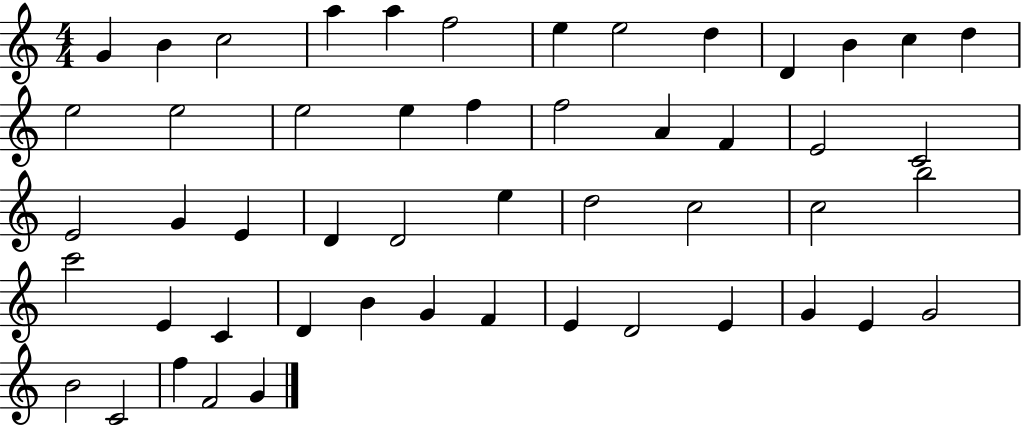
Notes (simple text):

G4/q B4/q C5/h A5/q A5/q F5/h E5/q E5/h D5/q D4/q B4/q C5/q D5/q E5/h E5/h E5/h E5/q F5/q F5/h A4/q F4/q E4/h C4/h E4/h G4/q E4/q D4/q D4/h E5/q D5/h C5/h C5/h B5/h C6/h E4/q C4/q D4/q B4/q G4/q F4/q E4/q D4/h E4/q G4/q E4/q G4/h B4/h C4/h F5/q F4/h G4/q